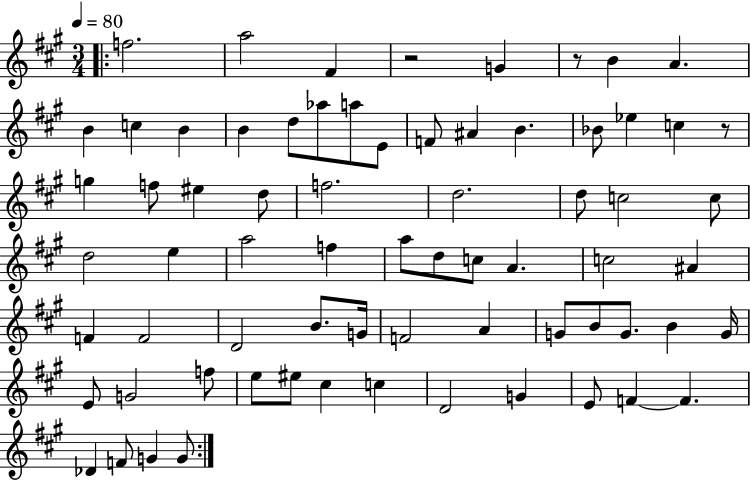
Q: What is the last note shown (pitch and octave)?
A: G4